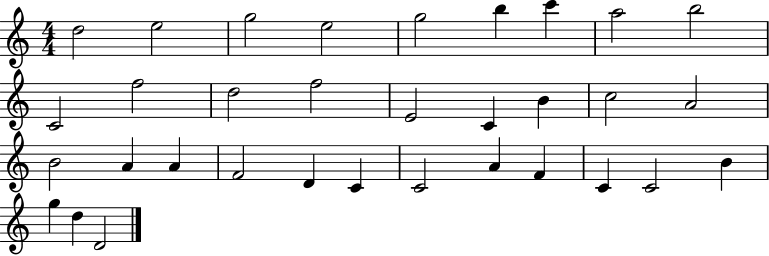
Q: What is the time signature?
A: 4/4